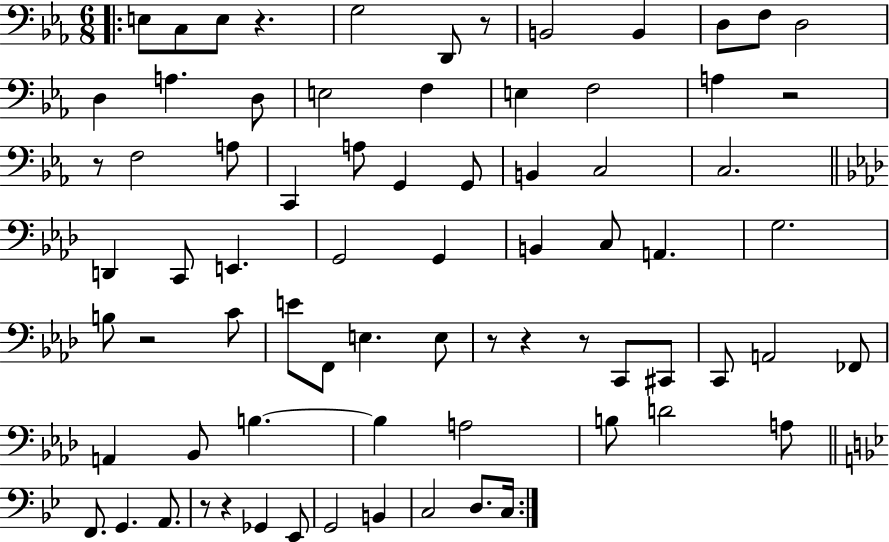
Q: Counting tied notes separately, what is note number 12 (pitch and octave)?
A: A3